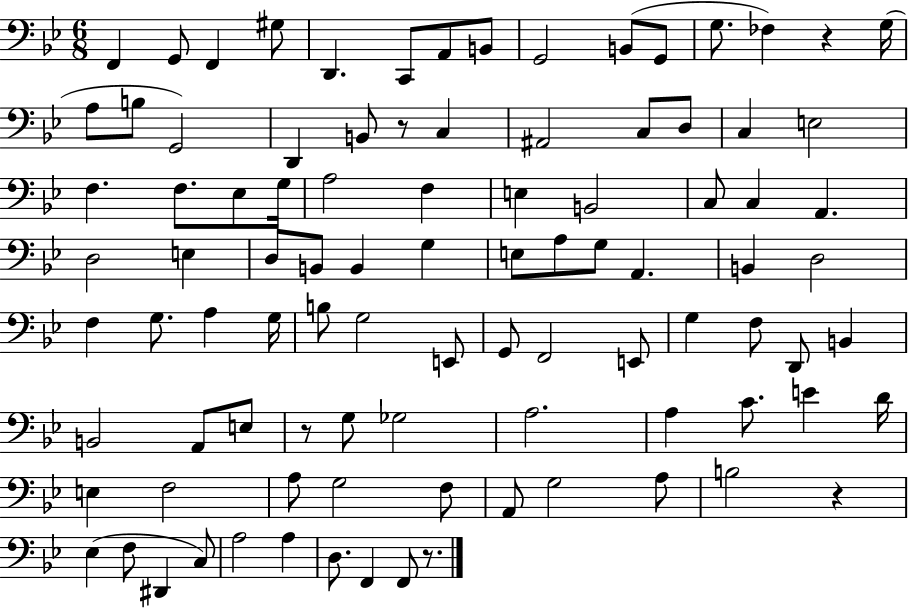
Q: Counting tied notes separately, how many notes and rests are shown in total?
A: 95